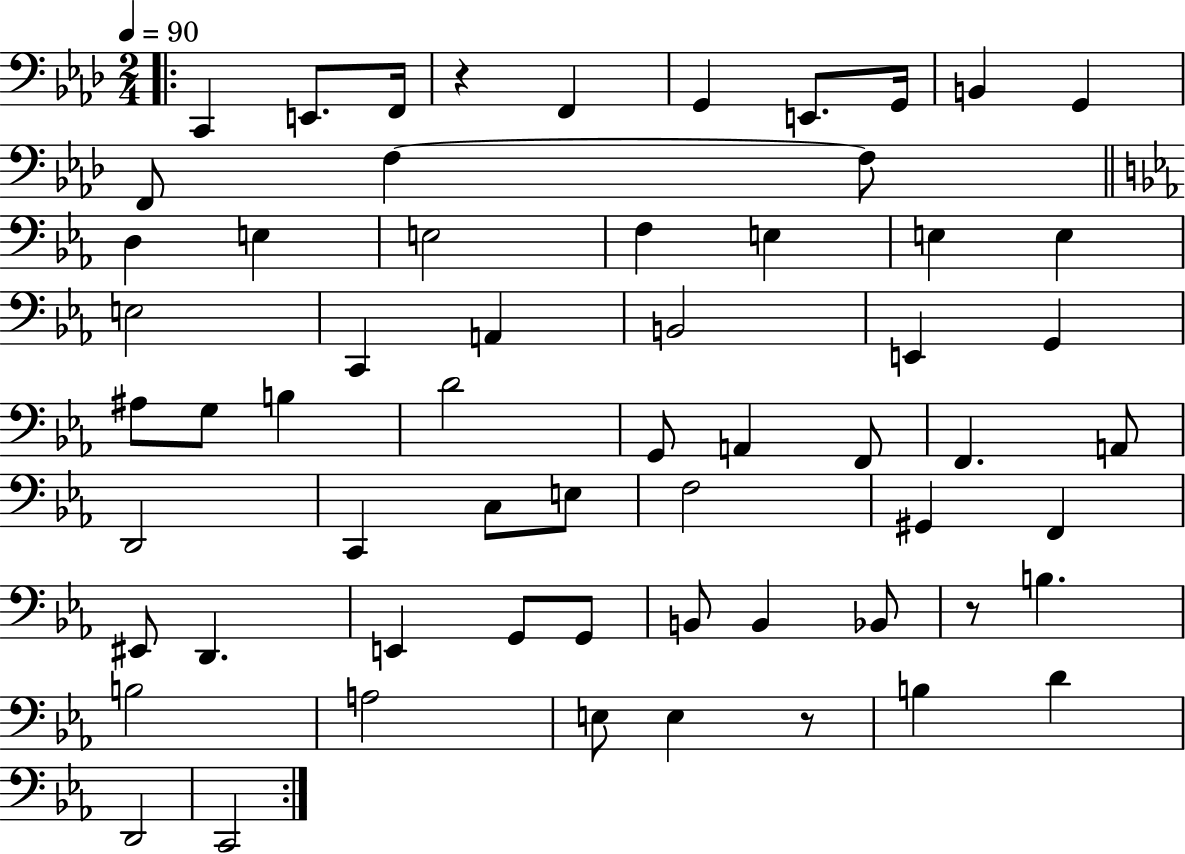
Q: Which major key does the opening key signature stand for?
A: Ab major